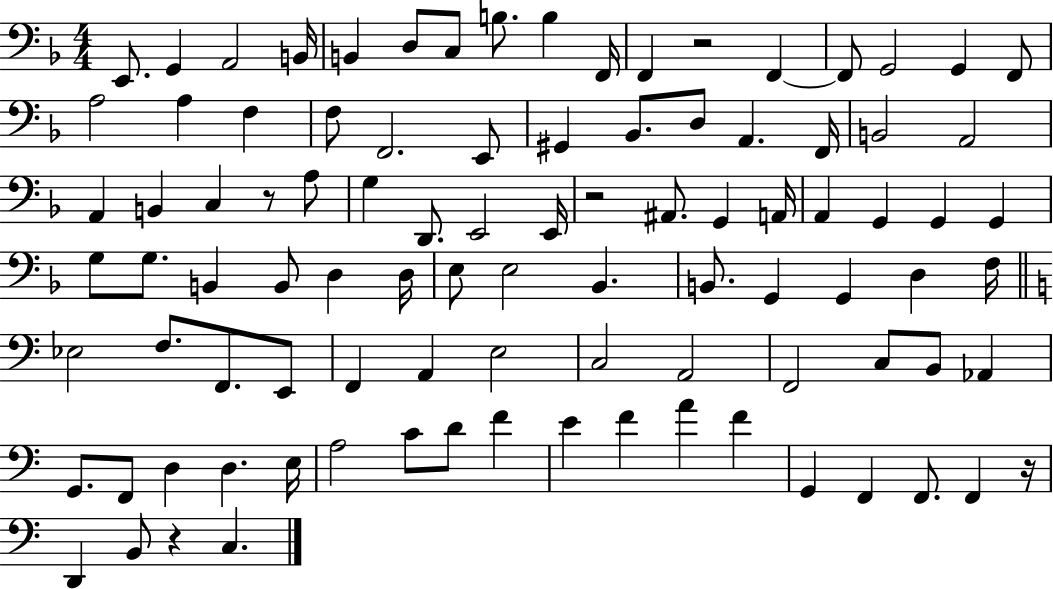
{
  \clef bass
  \numericTimeSignature
  \time 4/4
  \key f \major
  e,8. g,4 a,2 b,16 | b,4 d8 c8 b8. b4 f,16 | f,4 r2 f,4~ | f,8 g,2 g,4 f,8 | \break a2 a4 f4 | f8 f,2. e,8 | gis,4 bes,8. d8 a,4. f,16 | b,2 a,2 | \break a,4 b,4 c4 r8 a8 | g4 d,8. e,2 e,16 | r2 ais,8. g,4 a,16 | a,4 g,4 g,4 g,4 | \break g8 g8. b,4 b,8 d4 d16 | e8 e2 bes,4. | b,8. g,4 g,4 d4 f16 | \bar "||" \break \key a \minor ees2 f8. f,8. e,8 | f,4 a,4 e2 | c2 a,2 | f,2 c8 b,8 aes,4 | \break g,8. f,8 d4 d4. e16 | a2 c'8 d'8 f'4 | e'4 f'4 a'4 f'4 | g,4 f,4 f,8. f,4 r16 | \break d,4 b,8 r4 c4. | \bar "|."
}